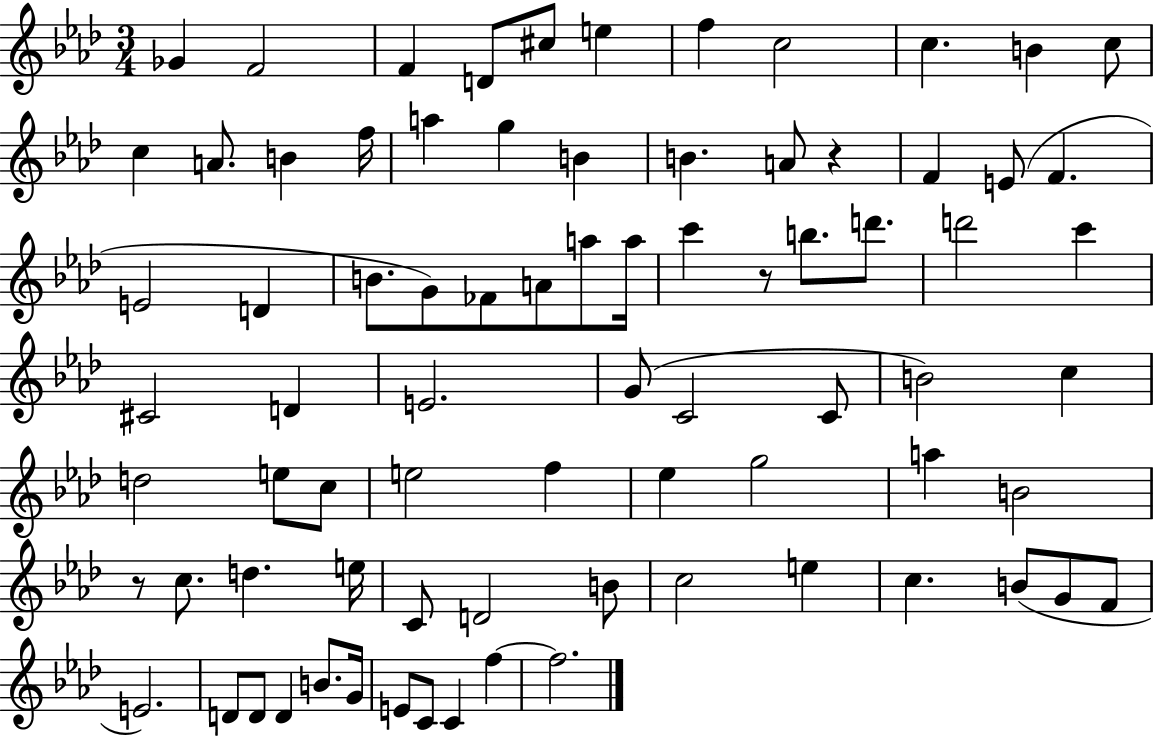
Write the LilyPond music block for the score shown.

{
  \clef treble
  \numericTimeSignature
  \time 3/4
  \key aes \major
  ges'4 f'2 | f'4 d'8 cis''8 e''4 | f''4 c''2 | c''4. b'4 c''8 | \break c''4 a'8. b'4 f''16 | a''4 g''4 b'4 | b'4. a'8 r4 | f'4 e'8( f'4. | \break e'2 d'4 | b'8. g'8) fes'8 a'8 a''8 a''16 | c'''4 r8 b''8. d'''8. | d'''2 c'''4 | \break cis'2 d'4 | e'2. | g'8( c'2 c'8 | b'2) c''4 | \break d''2 e''8 c''8 | e''2 f''4 | ees''4 g''2 | a''4 b'2 | \break r8 c''8. d''4. e''16 | c'8 d'2 b'8 | c''2 e''4 | c''4. b'8( g'8 f'8 | \break e'2.) | d'8 d'8 d'4 b'8. g'16 | e'8 c'8 c'4 f''4~ | f''2. | \break \bar "|."
}